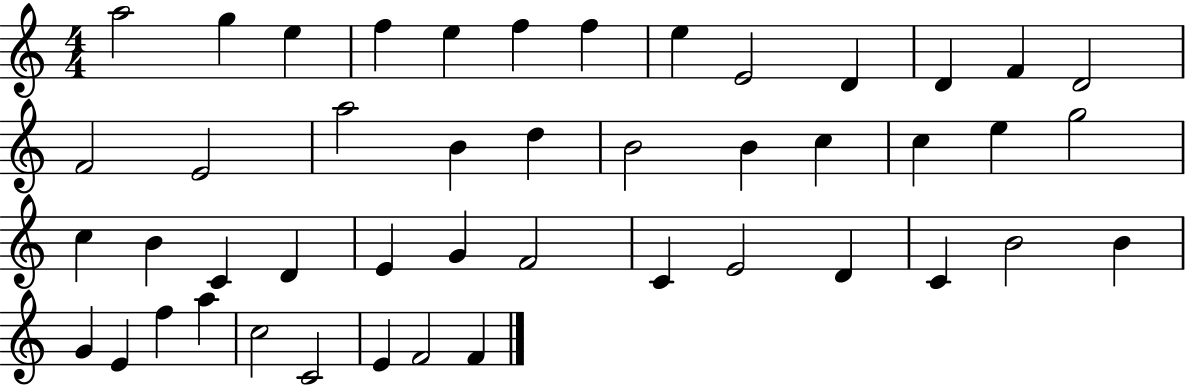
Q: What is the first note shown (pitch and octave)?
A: A5